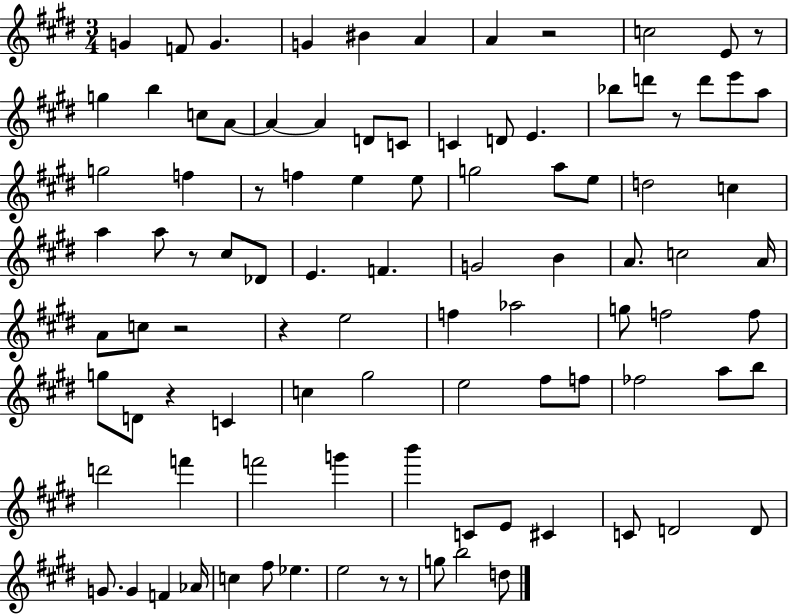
{
  \clef treble
  \numericTimeSignature
  \time 3/4
  \key e \major
  g'4 f'8 g'4. | g'4 bis'4 a'4 | a'4 r2 | c''2 e'8 r8 | \break g''4 b''4 c''8 a'8~ | a'4~ a'4 d'8 c'8 | c'4 d'8 e'4. | bes''8 d'''8 r8 d'''8 e'''8 a''8 | \break g''2 f''4 | r8 f''4 e''4 e''8 | g''2 a''8 e''8 | d''2 c''4 | \break a''4 a''8 r8 cis''8 des'8 | e'4. f'4. | g'2 b'4 | a'8. c''2 a'16 | \break a'8 c''8 r2 | r4 e''2 | f''4 aes''2 | g''8 f''2 f''8 | \break g''8 d'8 r4 c'4 | c''4 gis''2 | e''2 fis''8 f''8 | fes''2 a''8 b''8 | \break d'''2 f'''4 | f'''2 g'''4 | b'''4 c'8 e'8 cis'4 | c'8 d'2 d'8 | \break g'8. g'4 f'4 aes'16 | c''4 fis''8 ees''4. | e''2 r8 r8 | g''8 b''2 d''8 | \break \bar "|."
}